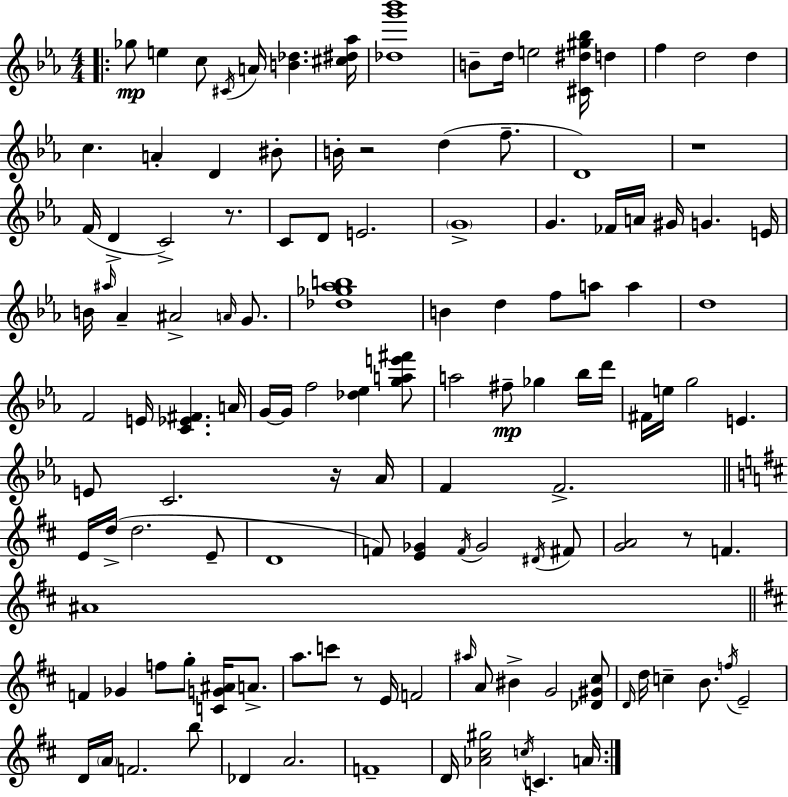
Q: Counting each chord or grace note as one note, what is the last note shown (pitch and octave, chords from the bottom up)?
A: A4